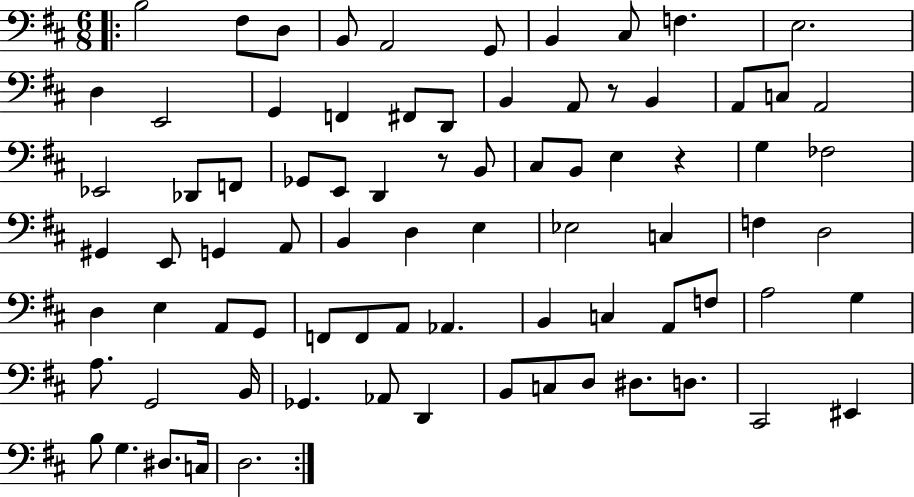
B3/h F#3/e D3/e B2/e A2/h G2/e B2/q C#3/e F3/q. E3/h. D3/q E2/h G2/q F2/q F#2/e D2/e B2/q A2/e R/e B2/q A2/e C3/e A2/h Eb2/h Db2/e F2/e Gb2/e E2/e D2/q R/e B2/e C#3/e B2/e E3/q R/q G3/q Fb3/h G#2/q E2/e G2/q A2/e B2/q D3/q E3/q Eb3/h C3/q F3/q D3/h D3/q E3/q A2/e G2/e F2/e F2/e A2/e Ab2/q. B2/q C3/q A2/e F3/e A3/h G3/q A3/e. G2/h B2/s Gb2/q. Ab2/e D2/q B2/e C3/e D3/e D#3/e. D3/e. C#2/h E#2/q B3/e G3/q. D#3/e. C3/s D3/h.